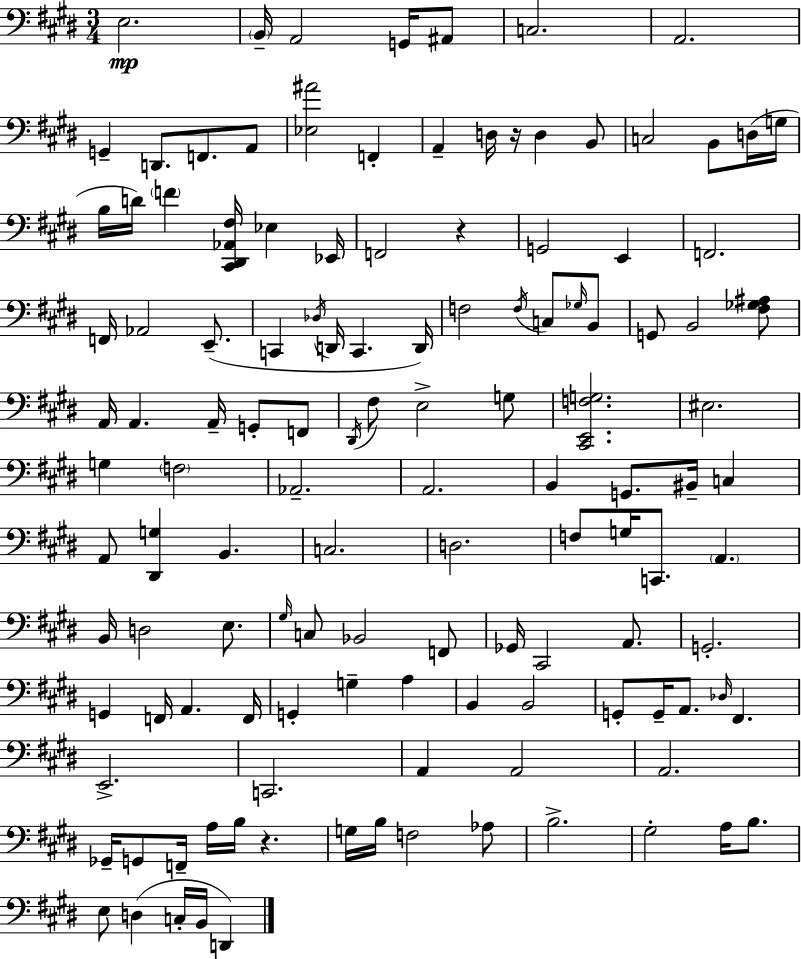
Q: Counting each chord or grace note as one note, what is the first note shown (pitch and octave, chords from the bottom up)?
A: E3